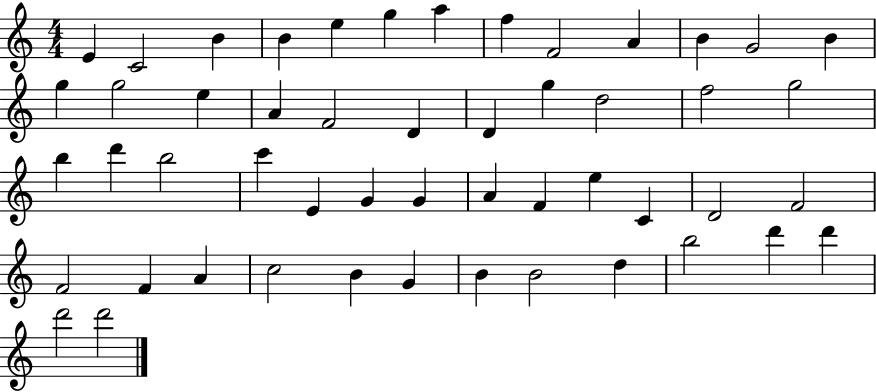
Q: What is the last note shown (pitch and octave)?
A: D6